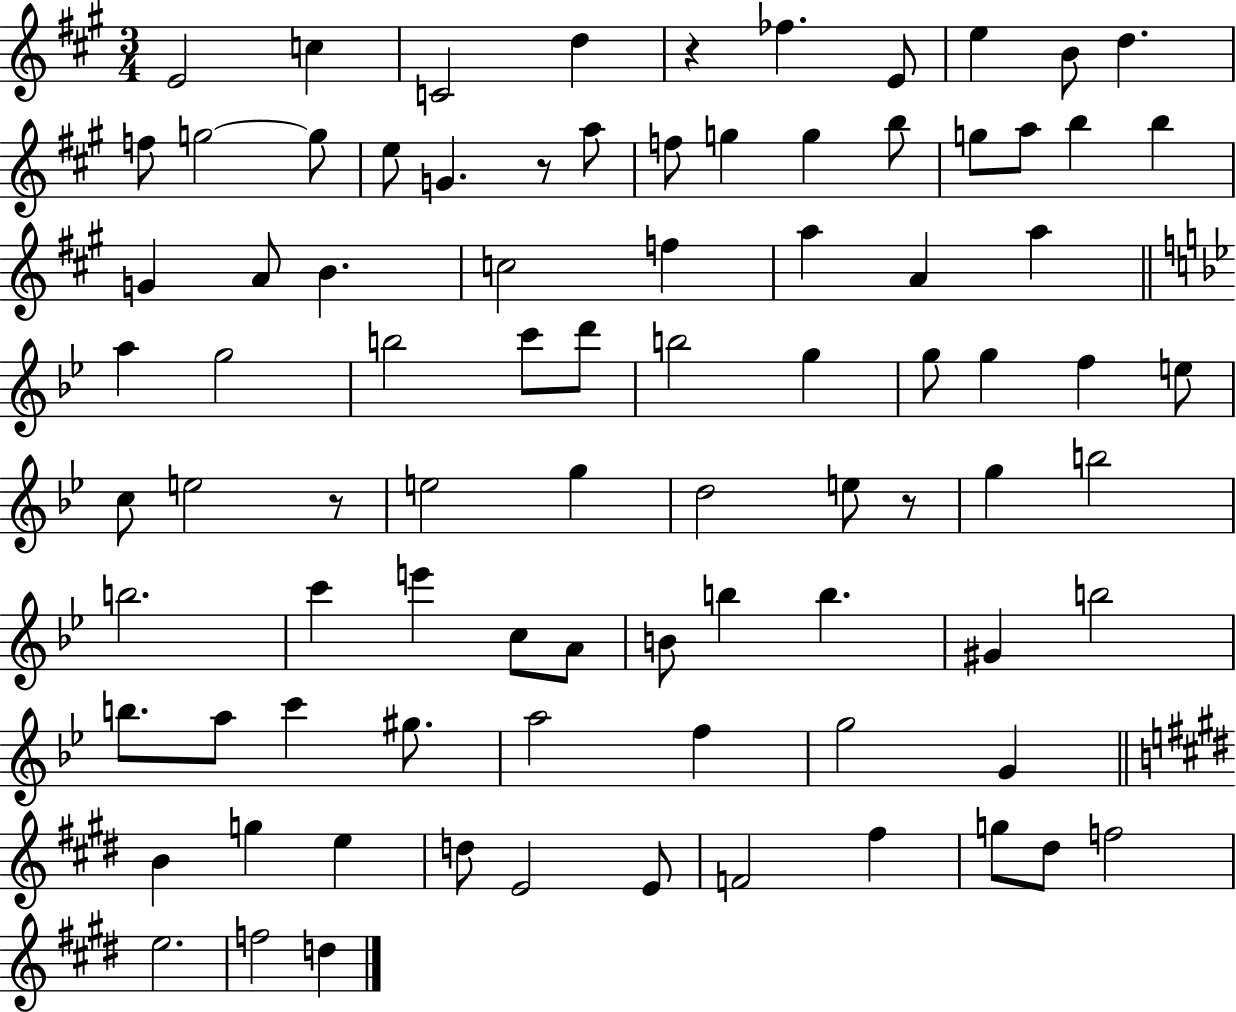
E4/h C5/q C4/h D5/q R/q Fb5/q. E4/e E5/q B4/e D5/q. F5/e G5/h G5/e E5/e G4/q. R/e A5/e F5/e G5/q G5/q B5/e G5/e A5/e B5/q B5/q G4/q A4/e B4/q. C5/h F5/q A5/q A4/q A5/q A5/q G5/h B5/h C6/e D6/e B5/h G5/q G5/e G5/q F5/q E5/e C5/e E5/h R/e E5/h G5/q D5/h E5/e R/e G5/q B5/h B5/h. C6/q E6/q C5/e A4/e B4/e B5/q B5/q. G#4/q B5/h B5/e. A5/e C6/q G#5/e. A5/h F5/q G5/h G4/q B4/q G5/q E5/q D5/e E4/h E4/e F4/h F#5/q G5/e D#5/e F5/h E5/h. F5/h D5/q